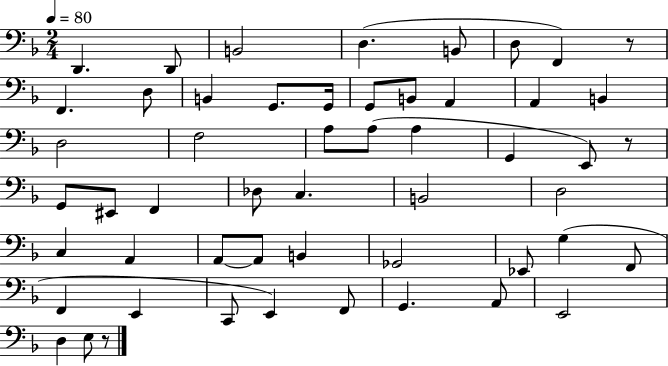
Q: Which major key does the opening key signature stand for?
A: F major